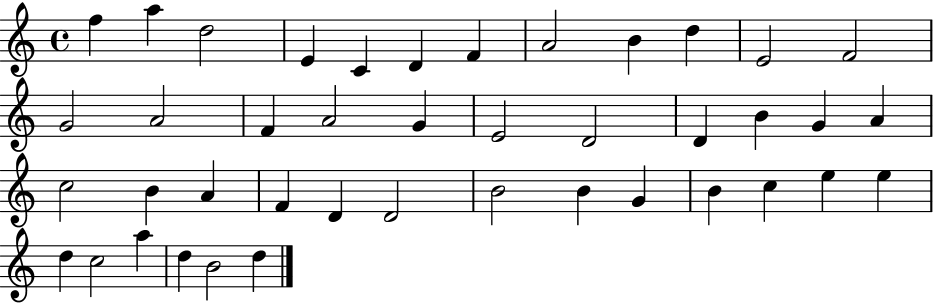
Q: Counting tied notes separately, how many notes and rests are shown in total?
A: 42